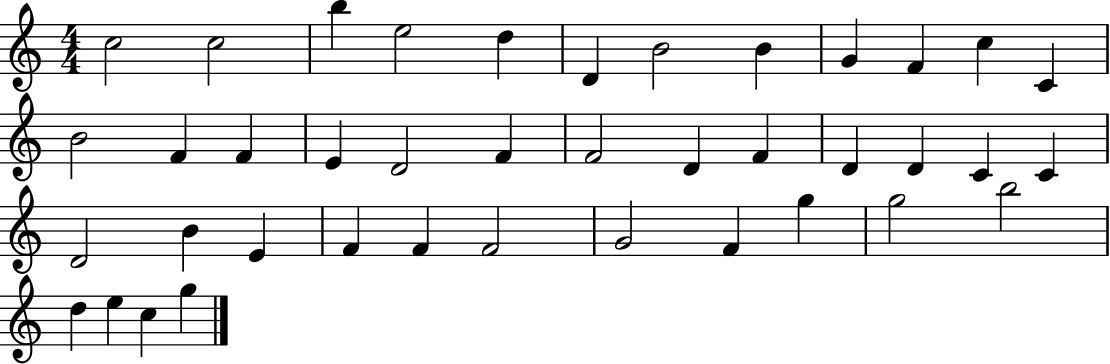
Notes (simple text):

C5/h C5/h B5/q E5/h D5/q D4/q B4/h B4/q G4/q F4/q C5/q C4/q B4/h F4/q F4/q E4/q D4/h F4/q F4/h D4/q F4/q D4/q D4/q C4/q C4/q D4/h B4/q E4/q F4/q F4/q F4/h G4/h F4/q G5/q G5/h B5/h D5/q E5/q C5/q G5/q